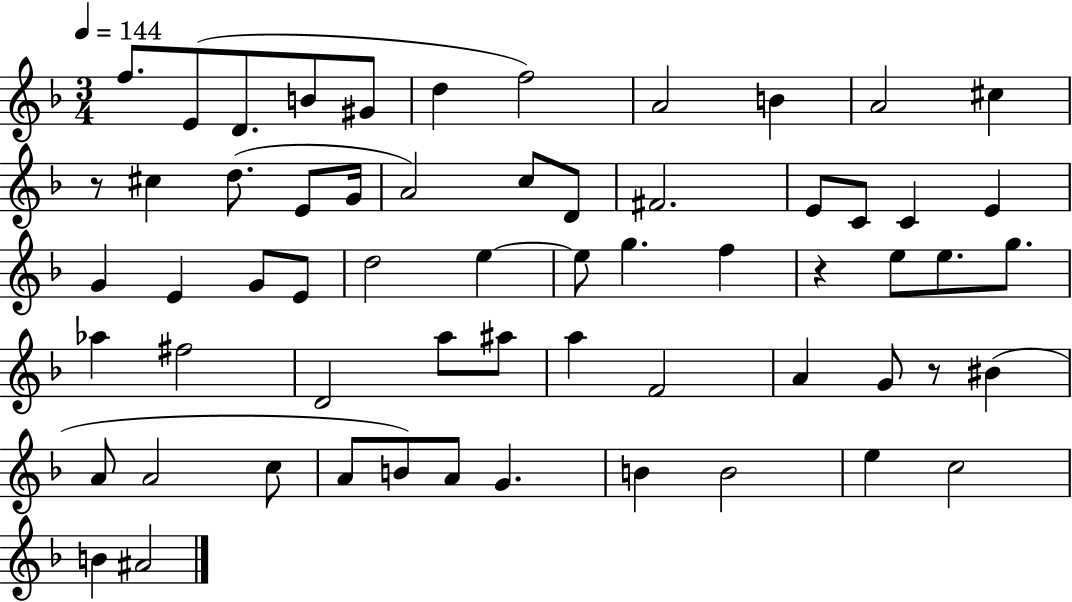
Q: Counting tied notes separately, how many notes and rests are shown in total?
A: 61